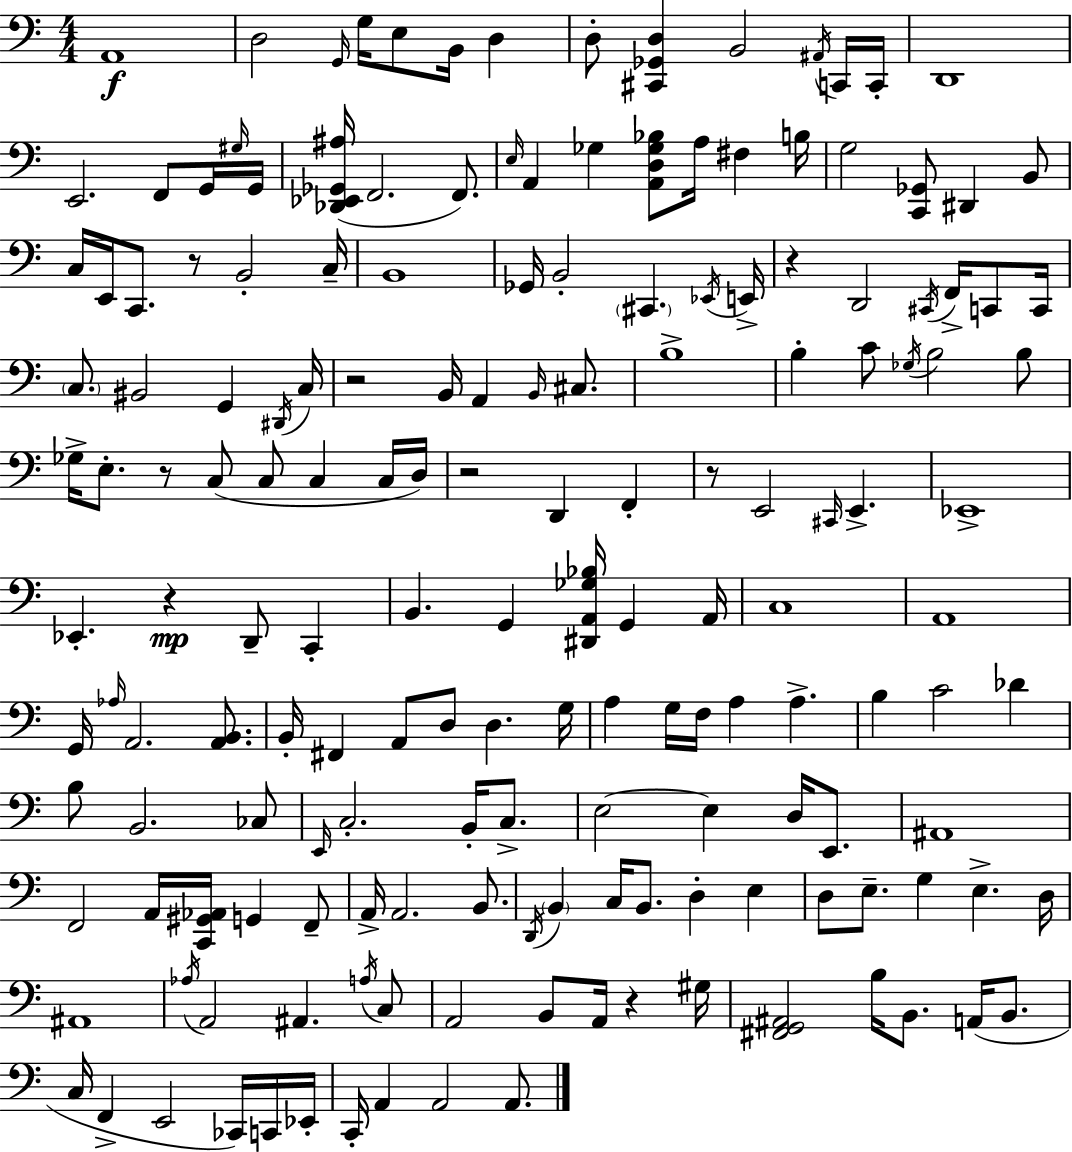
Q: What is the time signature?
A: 4/4